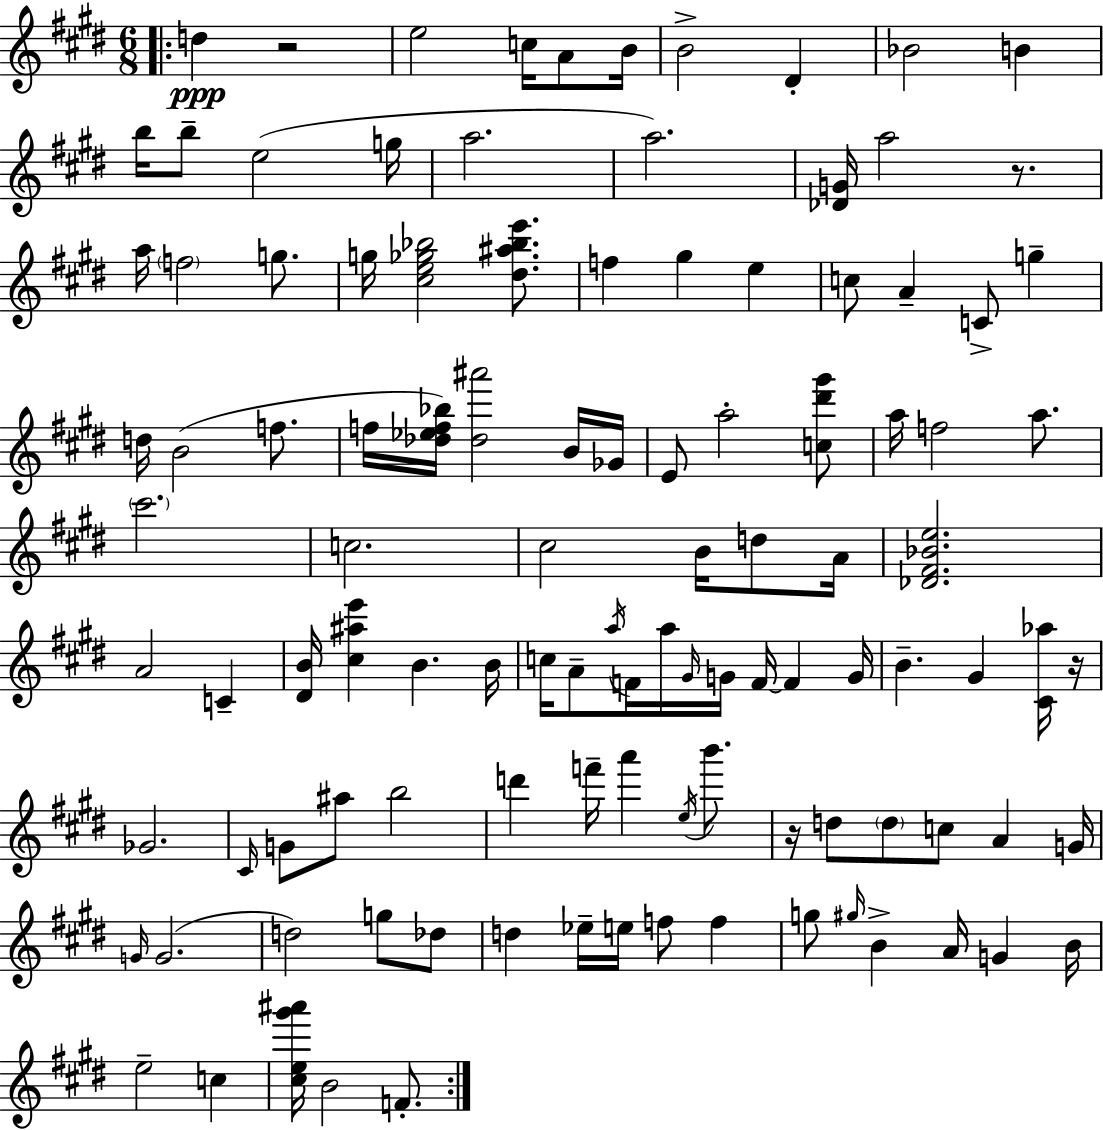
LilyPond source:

{
  \clef treble
  \numericTimeSignature
  \time 6/8
  \key e \major
  \repeat volta 2 { \bar ".|:" d''4\ppp r2 | e''2 c''16 a'8 b'16 | b'2-> dis'4-. | bes'2 b'4 | \break b''16 b''8-- e''2( g''16 | a''2. | a''2.) | <des' g'>16 a''2 r8. | \break a''16 \parenthesize f''2 g''8. | g''16 <cis'' e'' ges'' bes''>2 <dis'' ais'' bes'' e'''>8. | f''4 gis''4 e''4 | c''8 a'4-- c'8-> g''4-- | \break d''16 b'2( f''8. | f''16 <des'' ees'' f'' bes''>16) <des'' ais'''>2 b'16 ges'16 | e'8 a''2-. <c'' dis''' gis'''>8 | a''16 f''2 a''8. | \break \parenthesize cis'''2. | c''2. | cis''2 b'16 d''8 a'16 | <des' fis' bes' e''>2. | \break a'2 c'4-- | <dis' b'>16 <cis'' ais'' e'''>4 b'4. b'16 | c''16 a'8-- \acciaccatura { a''16 } f'16 a''16 \grace { gis'16 } g'16 f'16~ f'4 g'16 | b'4.-- gis'4 <cis' aes''>16 r16 | \break ges'2. | \grace { cis'16 } g'8 ais''8 b''2 | d'''4 f'''16-- a'''4 \acciaccatura { e''16 } b'''8. | r16 d''8 \parenthesize d''8 c''8 a'4 g'16 | \break \grace { g'16 }( g'2. | d''2) g''8 des''8 | d''4 ees''16-- e''16 f''8 f''4 | g''8 \grace { gis''16 } b'4-> a'16 g'4 b'16 | \break e''2-- c''4 | <cis'' e'' gis''' ais'''>16 b'2 f'8.-. | }
}